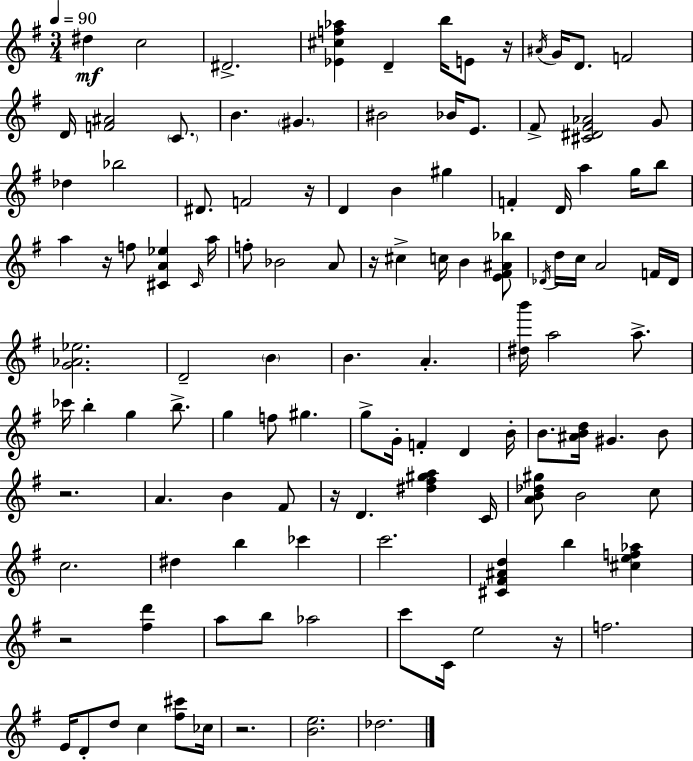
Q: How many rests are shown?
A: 9